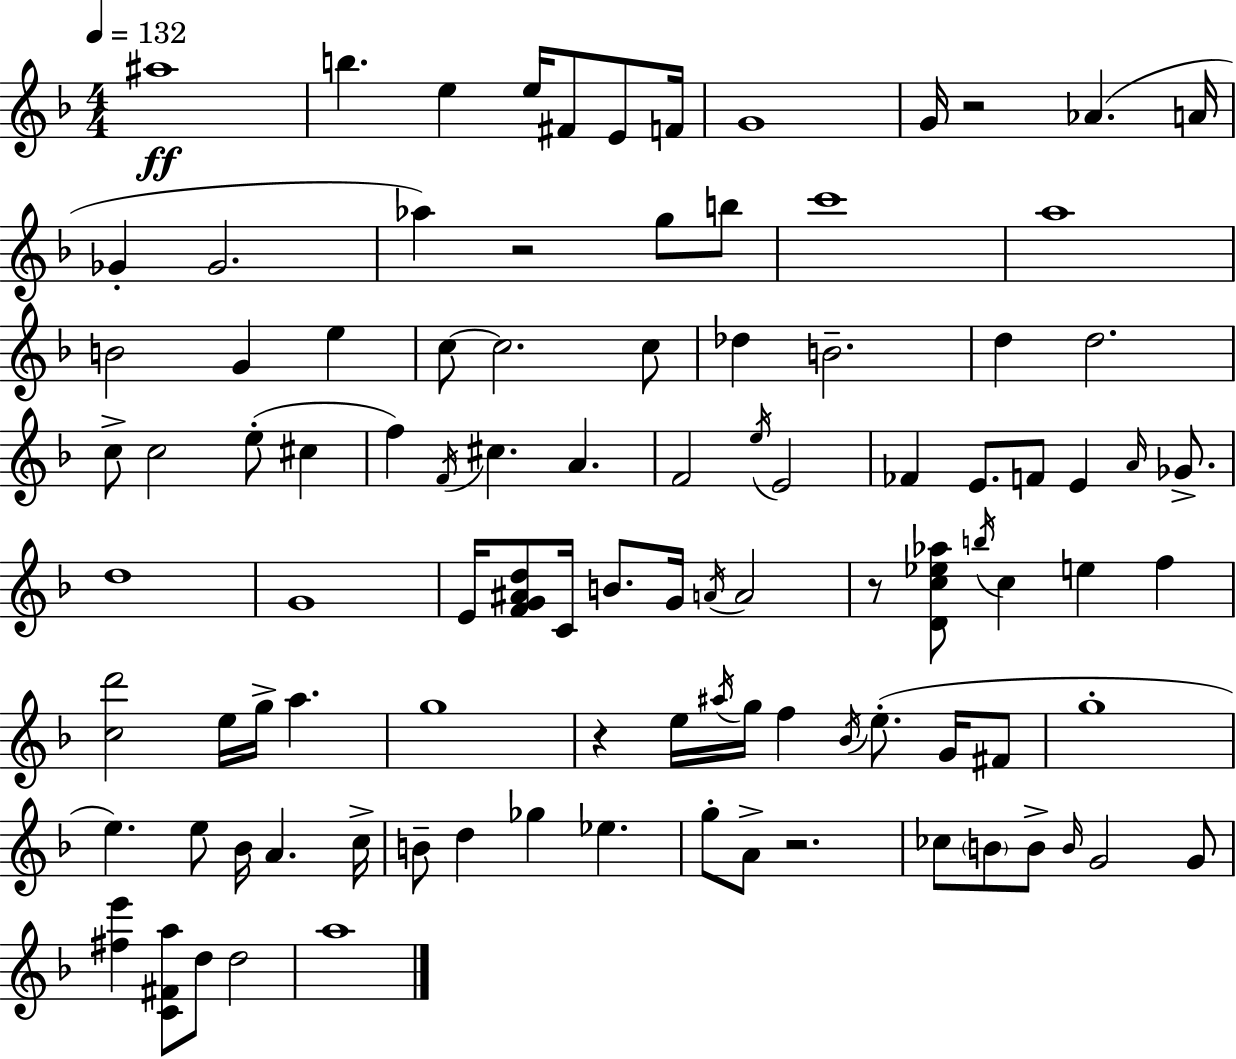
{
  \clef treble
  \numericTimeSignature
  \time 4/4
  \key f \major
  \tempo 4 = 132
  ais''1\ff | b''4. e''4 e''16 fis'8 e'8 f'16 | g'1 | g'16 r2 aes'4.( a'16 | \break ges'4-. ges'2. | aes''4) r2 g''8 b''8 | c'''1 | a''1 | \break b'2 g'4 e''4 | c''8~ c''2. c''8 | des''4 b'2.-- | d''4 d''2. | \break c''8-> c''2 e''8-.( cis''4 | f''4) \acciaccatura { f'16 } cis''4. a'4. | f'2 \acciaccatura { e''16 } e'2 | fes'4 e'8. f'8 e'4 \grace { a'16 } ges'8.-> | \break d''1 | g'1 | e'16 <f' g' ais' d''>8 c'16 b'8. g'16 \acciaccatura { a'16 } a'2 | r8 <d' c'' ees'' aes''>8 \acciaccatura { b''16 } c''4 e''4 f''4 | \break <c'' d'''>2 e''16 g''16-> a''4. | g''1 | r4 e''16 \acciaccatura { ais''16 } g''16 f''4 \acciaccatura { bes'16 }( e''8.-. g'16 fis'8 | g''1-. | \break e''4.) e''8 bes'16 a'4. c''16-> | b'8-- d''4 ges''4 ees''4. | g''8-. a'8-> r2. | ces''8 \parenthesize b'8 b'8-> \grace { b'16 } g'2 g'8 | \break <fis'' e'''>4 <c' fis' a''>8 d''8 d''2 | a''1 | \bar "|."
}